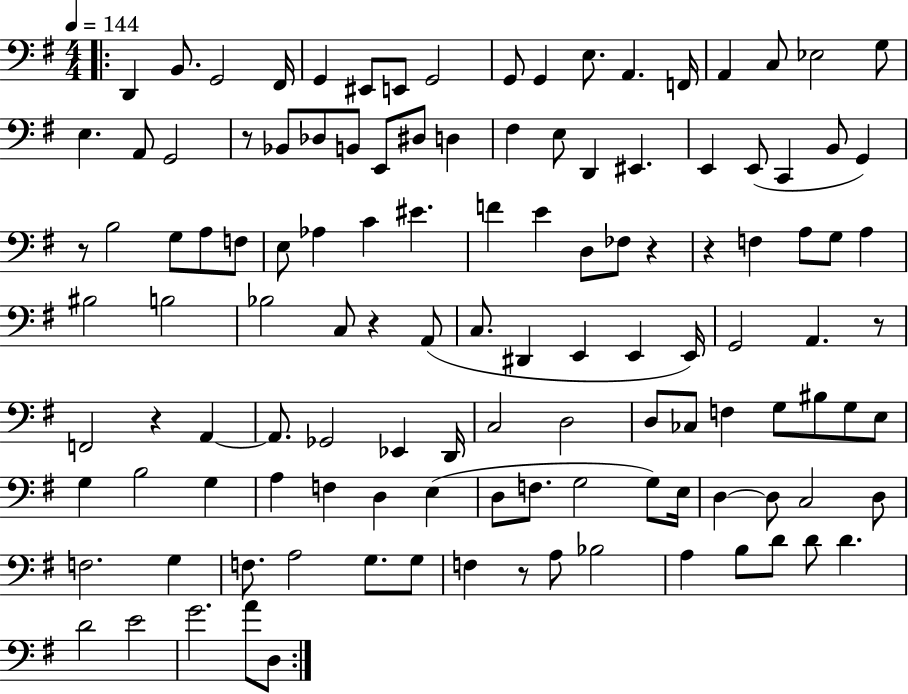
X:1
T:
M:4/4
L:1/8
Q:1/4=144
K:G clef=bass
|: D,,2 B,,3/2 G,,4 F,,/2 | G,,2 ^E,, =E,, G,,4 | G,, G,,2 E,3/2 A,,3 =F,,/2 | A,,2 C, _E,4 G, |
E,3 A,, G,,4 | z _B,, _D, =B,, E,, ^D, =D,2 | F,2 E, D,,2 ^E,,3 | E,,2 (E,, C,,2 B,, G,,2) |
z B,4 G, A, =F, | E, _A,2 C2 ^E3 | =F2 E2 D, _F, z2 | z2 =F,2 A, G, A,2 |
^B,4 =B,4 | _B,4 C, z2 (A,, | C,3/2 ^D,,2 E,,2 E,,2 E,,/2) | G,,4 A,,3 z |
=F,,4 z2 A,,2- | A,,3/2 _G,,4 _E,,2 D,,/2 | C,4 D,4 | D, _C, =F,2 G, ^B, G, E, |
G,2 B,4 G,2 | A,2 =F,2 D,2 (E,2 | D, =F,3/2 G,4 G,) E,/2 | D,2- D, C,4 D, |
=F,6 G,2 | =F,3/2 A,4 G,3/2 G, | =F,2 z A, _B,4 | A,2 B, D D D3 |
D4 E4 | G6 A D, :|